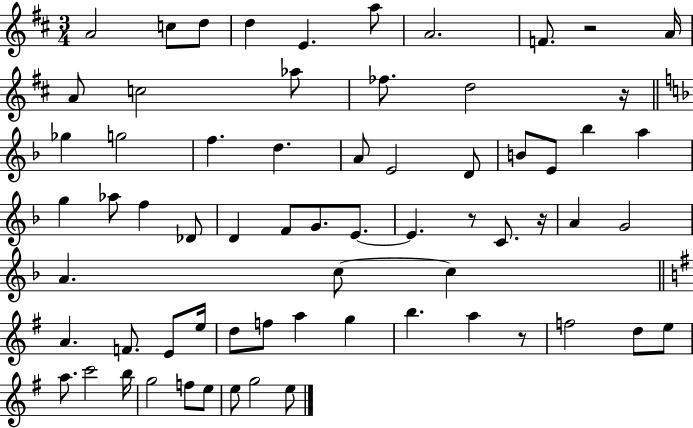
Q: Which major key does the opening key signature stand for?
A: D major